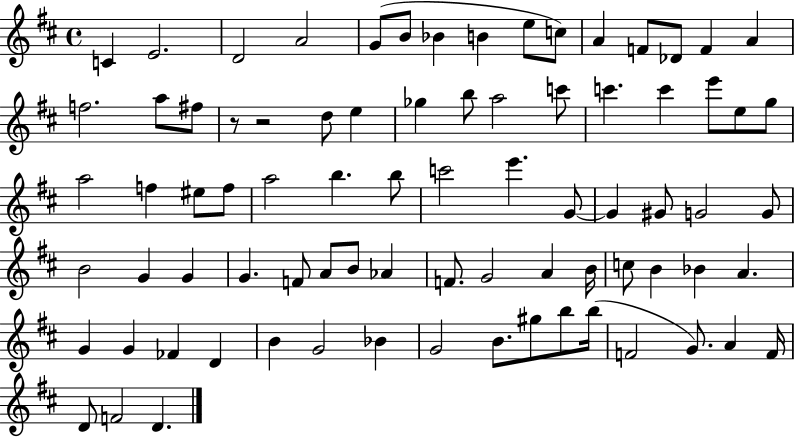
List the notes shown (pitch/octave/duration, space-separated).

C4/q E4/h. D4/h A4/h G4/e B4/e Bb4/q B4/q E5/e C5/e A4/q F4/e Db4/e F4/q A4/q F5/h. A5/e F#5/e R/e R/h D5/e E5/q Gb5/q B5/e A5/h C6/e C6/q. C6/q E6/e E5/e G5/e A5/h F5/q E#5/e F5/e A5/h B5/q. B5/e C6/h E6/q. G4/e G4/q G#4/e G4/h G4/e B4/h G4/q G4/q G4/q. F4/e A4/e B4/e Ab4/q F4/e. G4/h A4/q B4/s C5/e B4/q Bb4/q A4/q. G4/q G4/q Fb4/q D4/q B4/q G4/h Bb4/q G4/h B4/e. G#5/e B5/e B5/s F4/h G4/e. A4/q F4/s D4/e F4/h D4/q.